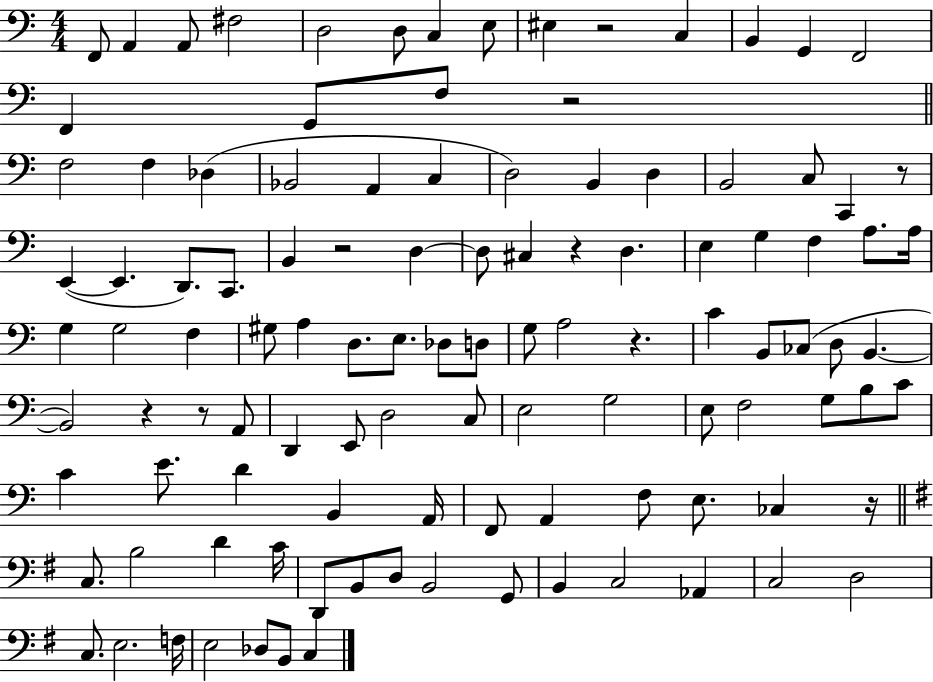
X:1
T:
M:4/4
L:1/8
K:C clef=bass
F,, A,,2 A,, ^F,4 | D,4 D, C,2 E, | ^E,2 z4 C,2 | B,,2 G,,2 F,,4 |
F,,2 G,, F, z4 ||
K:Am clef=bass
F,4 F,2 (_D,2 | _B,,4 A,,2 C,2 | D,4) B,,2 D,2 | B,,4 C, C,,2 z |
(E,,2- E,,3 D,,3/2) C,,3/2 | B,,2 z4 D,2- | D, ^C,2 z2 D,3 | E,2 G,2 F,2 A,3/2 A,/2 |
G,2 G,4 F,2 | ^G, A,2 D,3/2 E,3/2 _D, =D, | G, A,4 z3 | C2 B,, (_C, D, B,,3- |
B,,4) z2 z A,, | D,,2 E,, D,4 C, | E,4 G,4 | E, F,4 G, B, C |
C2 E3/2 D2 B,,2 A,,/2 | F,, A,,2 F, E,3/2 _C,2 z/2 ||
K:G clef=bass
C,3/2 B,4 D2 C/2 | D,, B,, D, B,,4 G,, | B,,2 C,4 _A,,2 | C,4 D,4 |
C,3/2 E,6 =F,/2 | E,4 _D, B,, C,2 |]